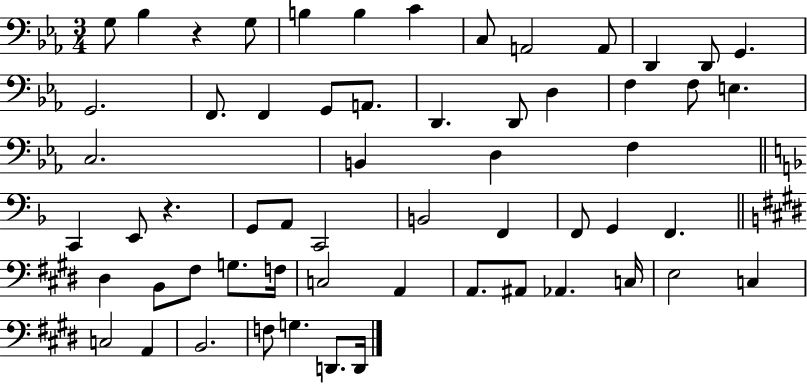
{
  \clef bass
  \numericTimeSignature
  \time 3/4
  \key ees \major
  g8 bes4 r4 g8 | b4 b4 c'4 | c8 a,2 a,8 | d,4 d,8 g,4. | \break g,2. | f,8. f,4 g,8 a,8. | d,4. d,8 d4 | f4 f8 e4. | \break c2. | b,4 d4 f4 | \bar "||" \break \key d \minor c,4 e,8 r4. | g,8 a,8 c,2 | b,2 f,4 | f,8 g,4 f,4. | \break \bar "||" \break \key e \major dis4 b,8 fis8 g8. f16 | c2 a,4 | a,8. ais,8 aes,4. c16 | e2 c4 | \break c2 a,4 | b,2. | f8 g4. d,8. d,16 | \bar "|."
}